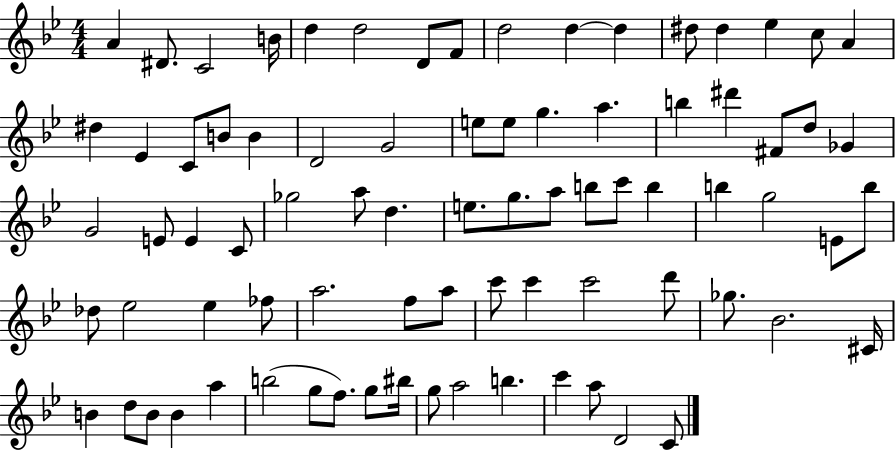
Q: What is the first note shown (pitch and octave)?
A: A4